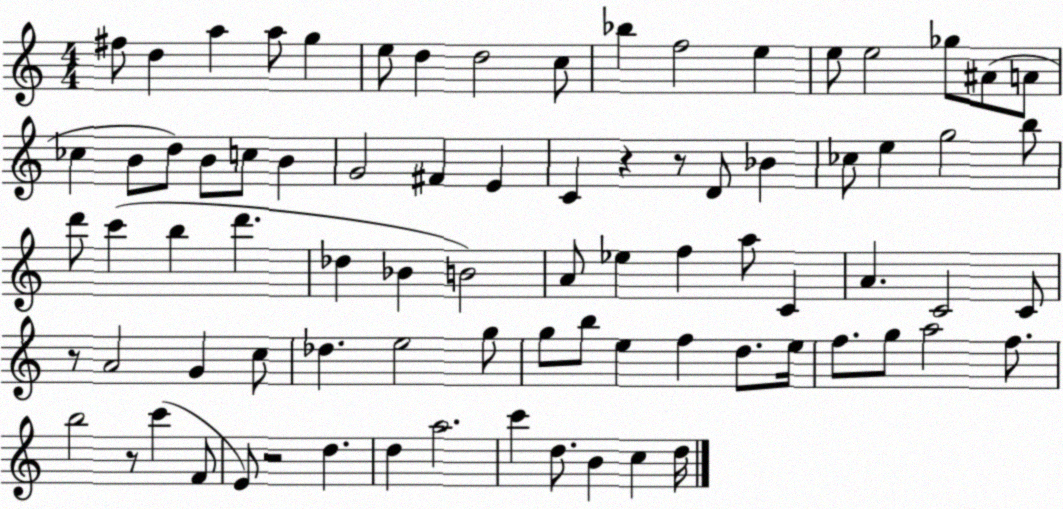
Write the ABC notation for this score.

X:1
T:
M:4/4
L:1/8
K:C
^f d2 a2 a g2 | e d2 d4 c | _b2 f4 e2 | e e4 _g (^A =A |
_c2 B d) B =c B2 | G4 ^F2 E2 | C2 z2 z D _B2 | _c e2 g4 b |
d' (c'2 b2 d'3 | _d2 _B2 =B4) | A _e2 f2 a C2 | A3 C4 C |
z A4 G2 c | _d3 e4 g | g b e2 f2 d3/2 e/2 | f3/2 g a4 f3/2 |
b4 z (c'2 F | E) z4 d3 | d2 a6 | c'2 d3/2 B2 c2 d/2 |]